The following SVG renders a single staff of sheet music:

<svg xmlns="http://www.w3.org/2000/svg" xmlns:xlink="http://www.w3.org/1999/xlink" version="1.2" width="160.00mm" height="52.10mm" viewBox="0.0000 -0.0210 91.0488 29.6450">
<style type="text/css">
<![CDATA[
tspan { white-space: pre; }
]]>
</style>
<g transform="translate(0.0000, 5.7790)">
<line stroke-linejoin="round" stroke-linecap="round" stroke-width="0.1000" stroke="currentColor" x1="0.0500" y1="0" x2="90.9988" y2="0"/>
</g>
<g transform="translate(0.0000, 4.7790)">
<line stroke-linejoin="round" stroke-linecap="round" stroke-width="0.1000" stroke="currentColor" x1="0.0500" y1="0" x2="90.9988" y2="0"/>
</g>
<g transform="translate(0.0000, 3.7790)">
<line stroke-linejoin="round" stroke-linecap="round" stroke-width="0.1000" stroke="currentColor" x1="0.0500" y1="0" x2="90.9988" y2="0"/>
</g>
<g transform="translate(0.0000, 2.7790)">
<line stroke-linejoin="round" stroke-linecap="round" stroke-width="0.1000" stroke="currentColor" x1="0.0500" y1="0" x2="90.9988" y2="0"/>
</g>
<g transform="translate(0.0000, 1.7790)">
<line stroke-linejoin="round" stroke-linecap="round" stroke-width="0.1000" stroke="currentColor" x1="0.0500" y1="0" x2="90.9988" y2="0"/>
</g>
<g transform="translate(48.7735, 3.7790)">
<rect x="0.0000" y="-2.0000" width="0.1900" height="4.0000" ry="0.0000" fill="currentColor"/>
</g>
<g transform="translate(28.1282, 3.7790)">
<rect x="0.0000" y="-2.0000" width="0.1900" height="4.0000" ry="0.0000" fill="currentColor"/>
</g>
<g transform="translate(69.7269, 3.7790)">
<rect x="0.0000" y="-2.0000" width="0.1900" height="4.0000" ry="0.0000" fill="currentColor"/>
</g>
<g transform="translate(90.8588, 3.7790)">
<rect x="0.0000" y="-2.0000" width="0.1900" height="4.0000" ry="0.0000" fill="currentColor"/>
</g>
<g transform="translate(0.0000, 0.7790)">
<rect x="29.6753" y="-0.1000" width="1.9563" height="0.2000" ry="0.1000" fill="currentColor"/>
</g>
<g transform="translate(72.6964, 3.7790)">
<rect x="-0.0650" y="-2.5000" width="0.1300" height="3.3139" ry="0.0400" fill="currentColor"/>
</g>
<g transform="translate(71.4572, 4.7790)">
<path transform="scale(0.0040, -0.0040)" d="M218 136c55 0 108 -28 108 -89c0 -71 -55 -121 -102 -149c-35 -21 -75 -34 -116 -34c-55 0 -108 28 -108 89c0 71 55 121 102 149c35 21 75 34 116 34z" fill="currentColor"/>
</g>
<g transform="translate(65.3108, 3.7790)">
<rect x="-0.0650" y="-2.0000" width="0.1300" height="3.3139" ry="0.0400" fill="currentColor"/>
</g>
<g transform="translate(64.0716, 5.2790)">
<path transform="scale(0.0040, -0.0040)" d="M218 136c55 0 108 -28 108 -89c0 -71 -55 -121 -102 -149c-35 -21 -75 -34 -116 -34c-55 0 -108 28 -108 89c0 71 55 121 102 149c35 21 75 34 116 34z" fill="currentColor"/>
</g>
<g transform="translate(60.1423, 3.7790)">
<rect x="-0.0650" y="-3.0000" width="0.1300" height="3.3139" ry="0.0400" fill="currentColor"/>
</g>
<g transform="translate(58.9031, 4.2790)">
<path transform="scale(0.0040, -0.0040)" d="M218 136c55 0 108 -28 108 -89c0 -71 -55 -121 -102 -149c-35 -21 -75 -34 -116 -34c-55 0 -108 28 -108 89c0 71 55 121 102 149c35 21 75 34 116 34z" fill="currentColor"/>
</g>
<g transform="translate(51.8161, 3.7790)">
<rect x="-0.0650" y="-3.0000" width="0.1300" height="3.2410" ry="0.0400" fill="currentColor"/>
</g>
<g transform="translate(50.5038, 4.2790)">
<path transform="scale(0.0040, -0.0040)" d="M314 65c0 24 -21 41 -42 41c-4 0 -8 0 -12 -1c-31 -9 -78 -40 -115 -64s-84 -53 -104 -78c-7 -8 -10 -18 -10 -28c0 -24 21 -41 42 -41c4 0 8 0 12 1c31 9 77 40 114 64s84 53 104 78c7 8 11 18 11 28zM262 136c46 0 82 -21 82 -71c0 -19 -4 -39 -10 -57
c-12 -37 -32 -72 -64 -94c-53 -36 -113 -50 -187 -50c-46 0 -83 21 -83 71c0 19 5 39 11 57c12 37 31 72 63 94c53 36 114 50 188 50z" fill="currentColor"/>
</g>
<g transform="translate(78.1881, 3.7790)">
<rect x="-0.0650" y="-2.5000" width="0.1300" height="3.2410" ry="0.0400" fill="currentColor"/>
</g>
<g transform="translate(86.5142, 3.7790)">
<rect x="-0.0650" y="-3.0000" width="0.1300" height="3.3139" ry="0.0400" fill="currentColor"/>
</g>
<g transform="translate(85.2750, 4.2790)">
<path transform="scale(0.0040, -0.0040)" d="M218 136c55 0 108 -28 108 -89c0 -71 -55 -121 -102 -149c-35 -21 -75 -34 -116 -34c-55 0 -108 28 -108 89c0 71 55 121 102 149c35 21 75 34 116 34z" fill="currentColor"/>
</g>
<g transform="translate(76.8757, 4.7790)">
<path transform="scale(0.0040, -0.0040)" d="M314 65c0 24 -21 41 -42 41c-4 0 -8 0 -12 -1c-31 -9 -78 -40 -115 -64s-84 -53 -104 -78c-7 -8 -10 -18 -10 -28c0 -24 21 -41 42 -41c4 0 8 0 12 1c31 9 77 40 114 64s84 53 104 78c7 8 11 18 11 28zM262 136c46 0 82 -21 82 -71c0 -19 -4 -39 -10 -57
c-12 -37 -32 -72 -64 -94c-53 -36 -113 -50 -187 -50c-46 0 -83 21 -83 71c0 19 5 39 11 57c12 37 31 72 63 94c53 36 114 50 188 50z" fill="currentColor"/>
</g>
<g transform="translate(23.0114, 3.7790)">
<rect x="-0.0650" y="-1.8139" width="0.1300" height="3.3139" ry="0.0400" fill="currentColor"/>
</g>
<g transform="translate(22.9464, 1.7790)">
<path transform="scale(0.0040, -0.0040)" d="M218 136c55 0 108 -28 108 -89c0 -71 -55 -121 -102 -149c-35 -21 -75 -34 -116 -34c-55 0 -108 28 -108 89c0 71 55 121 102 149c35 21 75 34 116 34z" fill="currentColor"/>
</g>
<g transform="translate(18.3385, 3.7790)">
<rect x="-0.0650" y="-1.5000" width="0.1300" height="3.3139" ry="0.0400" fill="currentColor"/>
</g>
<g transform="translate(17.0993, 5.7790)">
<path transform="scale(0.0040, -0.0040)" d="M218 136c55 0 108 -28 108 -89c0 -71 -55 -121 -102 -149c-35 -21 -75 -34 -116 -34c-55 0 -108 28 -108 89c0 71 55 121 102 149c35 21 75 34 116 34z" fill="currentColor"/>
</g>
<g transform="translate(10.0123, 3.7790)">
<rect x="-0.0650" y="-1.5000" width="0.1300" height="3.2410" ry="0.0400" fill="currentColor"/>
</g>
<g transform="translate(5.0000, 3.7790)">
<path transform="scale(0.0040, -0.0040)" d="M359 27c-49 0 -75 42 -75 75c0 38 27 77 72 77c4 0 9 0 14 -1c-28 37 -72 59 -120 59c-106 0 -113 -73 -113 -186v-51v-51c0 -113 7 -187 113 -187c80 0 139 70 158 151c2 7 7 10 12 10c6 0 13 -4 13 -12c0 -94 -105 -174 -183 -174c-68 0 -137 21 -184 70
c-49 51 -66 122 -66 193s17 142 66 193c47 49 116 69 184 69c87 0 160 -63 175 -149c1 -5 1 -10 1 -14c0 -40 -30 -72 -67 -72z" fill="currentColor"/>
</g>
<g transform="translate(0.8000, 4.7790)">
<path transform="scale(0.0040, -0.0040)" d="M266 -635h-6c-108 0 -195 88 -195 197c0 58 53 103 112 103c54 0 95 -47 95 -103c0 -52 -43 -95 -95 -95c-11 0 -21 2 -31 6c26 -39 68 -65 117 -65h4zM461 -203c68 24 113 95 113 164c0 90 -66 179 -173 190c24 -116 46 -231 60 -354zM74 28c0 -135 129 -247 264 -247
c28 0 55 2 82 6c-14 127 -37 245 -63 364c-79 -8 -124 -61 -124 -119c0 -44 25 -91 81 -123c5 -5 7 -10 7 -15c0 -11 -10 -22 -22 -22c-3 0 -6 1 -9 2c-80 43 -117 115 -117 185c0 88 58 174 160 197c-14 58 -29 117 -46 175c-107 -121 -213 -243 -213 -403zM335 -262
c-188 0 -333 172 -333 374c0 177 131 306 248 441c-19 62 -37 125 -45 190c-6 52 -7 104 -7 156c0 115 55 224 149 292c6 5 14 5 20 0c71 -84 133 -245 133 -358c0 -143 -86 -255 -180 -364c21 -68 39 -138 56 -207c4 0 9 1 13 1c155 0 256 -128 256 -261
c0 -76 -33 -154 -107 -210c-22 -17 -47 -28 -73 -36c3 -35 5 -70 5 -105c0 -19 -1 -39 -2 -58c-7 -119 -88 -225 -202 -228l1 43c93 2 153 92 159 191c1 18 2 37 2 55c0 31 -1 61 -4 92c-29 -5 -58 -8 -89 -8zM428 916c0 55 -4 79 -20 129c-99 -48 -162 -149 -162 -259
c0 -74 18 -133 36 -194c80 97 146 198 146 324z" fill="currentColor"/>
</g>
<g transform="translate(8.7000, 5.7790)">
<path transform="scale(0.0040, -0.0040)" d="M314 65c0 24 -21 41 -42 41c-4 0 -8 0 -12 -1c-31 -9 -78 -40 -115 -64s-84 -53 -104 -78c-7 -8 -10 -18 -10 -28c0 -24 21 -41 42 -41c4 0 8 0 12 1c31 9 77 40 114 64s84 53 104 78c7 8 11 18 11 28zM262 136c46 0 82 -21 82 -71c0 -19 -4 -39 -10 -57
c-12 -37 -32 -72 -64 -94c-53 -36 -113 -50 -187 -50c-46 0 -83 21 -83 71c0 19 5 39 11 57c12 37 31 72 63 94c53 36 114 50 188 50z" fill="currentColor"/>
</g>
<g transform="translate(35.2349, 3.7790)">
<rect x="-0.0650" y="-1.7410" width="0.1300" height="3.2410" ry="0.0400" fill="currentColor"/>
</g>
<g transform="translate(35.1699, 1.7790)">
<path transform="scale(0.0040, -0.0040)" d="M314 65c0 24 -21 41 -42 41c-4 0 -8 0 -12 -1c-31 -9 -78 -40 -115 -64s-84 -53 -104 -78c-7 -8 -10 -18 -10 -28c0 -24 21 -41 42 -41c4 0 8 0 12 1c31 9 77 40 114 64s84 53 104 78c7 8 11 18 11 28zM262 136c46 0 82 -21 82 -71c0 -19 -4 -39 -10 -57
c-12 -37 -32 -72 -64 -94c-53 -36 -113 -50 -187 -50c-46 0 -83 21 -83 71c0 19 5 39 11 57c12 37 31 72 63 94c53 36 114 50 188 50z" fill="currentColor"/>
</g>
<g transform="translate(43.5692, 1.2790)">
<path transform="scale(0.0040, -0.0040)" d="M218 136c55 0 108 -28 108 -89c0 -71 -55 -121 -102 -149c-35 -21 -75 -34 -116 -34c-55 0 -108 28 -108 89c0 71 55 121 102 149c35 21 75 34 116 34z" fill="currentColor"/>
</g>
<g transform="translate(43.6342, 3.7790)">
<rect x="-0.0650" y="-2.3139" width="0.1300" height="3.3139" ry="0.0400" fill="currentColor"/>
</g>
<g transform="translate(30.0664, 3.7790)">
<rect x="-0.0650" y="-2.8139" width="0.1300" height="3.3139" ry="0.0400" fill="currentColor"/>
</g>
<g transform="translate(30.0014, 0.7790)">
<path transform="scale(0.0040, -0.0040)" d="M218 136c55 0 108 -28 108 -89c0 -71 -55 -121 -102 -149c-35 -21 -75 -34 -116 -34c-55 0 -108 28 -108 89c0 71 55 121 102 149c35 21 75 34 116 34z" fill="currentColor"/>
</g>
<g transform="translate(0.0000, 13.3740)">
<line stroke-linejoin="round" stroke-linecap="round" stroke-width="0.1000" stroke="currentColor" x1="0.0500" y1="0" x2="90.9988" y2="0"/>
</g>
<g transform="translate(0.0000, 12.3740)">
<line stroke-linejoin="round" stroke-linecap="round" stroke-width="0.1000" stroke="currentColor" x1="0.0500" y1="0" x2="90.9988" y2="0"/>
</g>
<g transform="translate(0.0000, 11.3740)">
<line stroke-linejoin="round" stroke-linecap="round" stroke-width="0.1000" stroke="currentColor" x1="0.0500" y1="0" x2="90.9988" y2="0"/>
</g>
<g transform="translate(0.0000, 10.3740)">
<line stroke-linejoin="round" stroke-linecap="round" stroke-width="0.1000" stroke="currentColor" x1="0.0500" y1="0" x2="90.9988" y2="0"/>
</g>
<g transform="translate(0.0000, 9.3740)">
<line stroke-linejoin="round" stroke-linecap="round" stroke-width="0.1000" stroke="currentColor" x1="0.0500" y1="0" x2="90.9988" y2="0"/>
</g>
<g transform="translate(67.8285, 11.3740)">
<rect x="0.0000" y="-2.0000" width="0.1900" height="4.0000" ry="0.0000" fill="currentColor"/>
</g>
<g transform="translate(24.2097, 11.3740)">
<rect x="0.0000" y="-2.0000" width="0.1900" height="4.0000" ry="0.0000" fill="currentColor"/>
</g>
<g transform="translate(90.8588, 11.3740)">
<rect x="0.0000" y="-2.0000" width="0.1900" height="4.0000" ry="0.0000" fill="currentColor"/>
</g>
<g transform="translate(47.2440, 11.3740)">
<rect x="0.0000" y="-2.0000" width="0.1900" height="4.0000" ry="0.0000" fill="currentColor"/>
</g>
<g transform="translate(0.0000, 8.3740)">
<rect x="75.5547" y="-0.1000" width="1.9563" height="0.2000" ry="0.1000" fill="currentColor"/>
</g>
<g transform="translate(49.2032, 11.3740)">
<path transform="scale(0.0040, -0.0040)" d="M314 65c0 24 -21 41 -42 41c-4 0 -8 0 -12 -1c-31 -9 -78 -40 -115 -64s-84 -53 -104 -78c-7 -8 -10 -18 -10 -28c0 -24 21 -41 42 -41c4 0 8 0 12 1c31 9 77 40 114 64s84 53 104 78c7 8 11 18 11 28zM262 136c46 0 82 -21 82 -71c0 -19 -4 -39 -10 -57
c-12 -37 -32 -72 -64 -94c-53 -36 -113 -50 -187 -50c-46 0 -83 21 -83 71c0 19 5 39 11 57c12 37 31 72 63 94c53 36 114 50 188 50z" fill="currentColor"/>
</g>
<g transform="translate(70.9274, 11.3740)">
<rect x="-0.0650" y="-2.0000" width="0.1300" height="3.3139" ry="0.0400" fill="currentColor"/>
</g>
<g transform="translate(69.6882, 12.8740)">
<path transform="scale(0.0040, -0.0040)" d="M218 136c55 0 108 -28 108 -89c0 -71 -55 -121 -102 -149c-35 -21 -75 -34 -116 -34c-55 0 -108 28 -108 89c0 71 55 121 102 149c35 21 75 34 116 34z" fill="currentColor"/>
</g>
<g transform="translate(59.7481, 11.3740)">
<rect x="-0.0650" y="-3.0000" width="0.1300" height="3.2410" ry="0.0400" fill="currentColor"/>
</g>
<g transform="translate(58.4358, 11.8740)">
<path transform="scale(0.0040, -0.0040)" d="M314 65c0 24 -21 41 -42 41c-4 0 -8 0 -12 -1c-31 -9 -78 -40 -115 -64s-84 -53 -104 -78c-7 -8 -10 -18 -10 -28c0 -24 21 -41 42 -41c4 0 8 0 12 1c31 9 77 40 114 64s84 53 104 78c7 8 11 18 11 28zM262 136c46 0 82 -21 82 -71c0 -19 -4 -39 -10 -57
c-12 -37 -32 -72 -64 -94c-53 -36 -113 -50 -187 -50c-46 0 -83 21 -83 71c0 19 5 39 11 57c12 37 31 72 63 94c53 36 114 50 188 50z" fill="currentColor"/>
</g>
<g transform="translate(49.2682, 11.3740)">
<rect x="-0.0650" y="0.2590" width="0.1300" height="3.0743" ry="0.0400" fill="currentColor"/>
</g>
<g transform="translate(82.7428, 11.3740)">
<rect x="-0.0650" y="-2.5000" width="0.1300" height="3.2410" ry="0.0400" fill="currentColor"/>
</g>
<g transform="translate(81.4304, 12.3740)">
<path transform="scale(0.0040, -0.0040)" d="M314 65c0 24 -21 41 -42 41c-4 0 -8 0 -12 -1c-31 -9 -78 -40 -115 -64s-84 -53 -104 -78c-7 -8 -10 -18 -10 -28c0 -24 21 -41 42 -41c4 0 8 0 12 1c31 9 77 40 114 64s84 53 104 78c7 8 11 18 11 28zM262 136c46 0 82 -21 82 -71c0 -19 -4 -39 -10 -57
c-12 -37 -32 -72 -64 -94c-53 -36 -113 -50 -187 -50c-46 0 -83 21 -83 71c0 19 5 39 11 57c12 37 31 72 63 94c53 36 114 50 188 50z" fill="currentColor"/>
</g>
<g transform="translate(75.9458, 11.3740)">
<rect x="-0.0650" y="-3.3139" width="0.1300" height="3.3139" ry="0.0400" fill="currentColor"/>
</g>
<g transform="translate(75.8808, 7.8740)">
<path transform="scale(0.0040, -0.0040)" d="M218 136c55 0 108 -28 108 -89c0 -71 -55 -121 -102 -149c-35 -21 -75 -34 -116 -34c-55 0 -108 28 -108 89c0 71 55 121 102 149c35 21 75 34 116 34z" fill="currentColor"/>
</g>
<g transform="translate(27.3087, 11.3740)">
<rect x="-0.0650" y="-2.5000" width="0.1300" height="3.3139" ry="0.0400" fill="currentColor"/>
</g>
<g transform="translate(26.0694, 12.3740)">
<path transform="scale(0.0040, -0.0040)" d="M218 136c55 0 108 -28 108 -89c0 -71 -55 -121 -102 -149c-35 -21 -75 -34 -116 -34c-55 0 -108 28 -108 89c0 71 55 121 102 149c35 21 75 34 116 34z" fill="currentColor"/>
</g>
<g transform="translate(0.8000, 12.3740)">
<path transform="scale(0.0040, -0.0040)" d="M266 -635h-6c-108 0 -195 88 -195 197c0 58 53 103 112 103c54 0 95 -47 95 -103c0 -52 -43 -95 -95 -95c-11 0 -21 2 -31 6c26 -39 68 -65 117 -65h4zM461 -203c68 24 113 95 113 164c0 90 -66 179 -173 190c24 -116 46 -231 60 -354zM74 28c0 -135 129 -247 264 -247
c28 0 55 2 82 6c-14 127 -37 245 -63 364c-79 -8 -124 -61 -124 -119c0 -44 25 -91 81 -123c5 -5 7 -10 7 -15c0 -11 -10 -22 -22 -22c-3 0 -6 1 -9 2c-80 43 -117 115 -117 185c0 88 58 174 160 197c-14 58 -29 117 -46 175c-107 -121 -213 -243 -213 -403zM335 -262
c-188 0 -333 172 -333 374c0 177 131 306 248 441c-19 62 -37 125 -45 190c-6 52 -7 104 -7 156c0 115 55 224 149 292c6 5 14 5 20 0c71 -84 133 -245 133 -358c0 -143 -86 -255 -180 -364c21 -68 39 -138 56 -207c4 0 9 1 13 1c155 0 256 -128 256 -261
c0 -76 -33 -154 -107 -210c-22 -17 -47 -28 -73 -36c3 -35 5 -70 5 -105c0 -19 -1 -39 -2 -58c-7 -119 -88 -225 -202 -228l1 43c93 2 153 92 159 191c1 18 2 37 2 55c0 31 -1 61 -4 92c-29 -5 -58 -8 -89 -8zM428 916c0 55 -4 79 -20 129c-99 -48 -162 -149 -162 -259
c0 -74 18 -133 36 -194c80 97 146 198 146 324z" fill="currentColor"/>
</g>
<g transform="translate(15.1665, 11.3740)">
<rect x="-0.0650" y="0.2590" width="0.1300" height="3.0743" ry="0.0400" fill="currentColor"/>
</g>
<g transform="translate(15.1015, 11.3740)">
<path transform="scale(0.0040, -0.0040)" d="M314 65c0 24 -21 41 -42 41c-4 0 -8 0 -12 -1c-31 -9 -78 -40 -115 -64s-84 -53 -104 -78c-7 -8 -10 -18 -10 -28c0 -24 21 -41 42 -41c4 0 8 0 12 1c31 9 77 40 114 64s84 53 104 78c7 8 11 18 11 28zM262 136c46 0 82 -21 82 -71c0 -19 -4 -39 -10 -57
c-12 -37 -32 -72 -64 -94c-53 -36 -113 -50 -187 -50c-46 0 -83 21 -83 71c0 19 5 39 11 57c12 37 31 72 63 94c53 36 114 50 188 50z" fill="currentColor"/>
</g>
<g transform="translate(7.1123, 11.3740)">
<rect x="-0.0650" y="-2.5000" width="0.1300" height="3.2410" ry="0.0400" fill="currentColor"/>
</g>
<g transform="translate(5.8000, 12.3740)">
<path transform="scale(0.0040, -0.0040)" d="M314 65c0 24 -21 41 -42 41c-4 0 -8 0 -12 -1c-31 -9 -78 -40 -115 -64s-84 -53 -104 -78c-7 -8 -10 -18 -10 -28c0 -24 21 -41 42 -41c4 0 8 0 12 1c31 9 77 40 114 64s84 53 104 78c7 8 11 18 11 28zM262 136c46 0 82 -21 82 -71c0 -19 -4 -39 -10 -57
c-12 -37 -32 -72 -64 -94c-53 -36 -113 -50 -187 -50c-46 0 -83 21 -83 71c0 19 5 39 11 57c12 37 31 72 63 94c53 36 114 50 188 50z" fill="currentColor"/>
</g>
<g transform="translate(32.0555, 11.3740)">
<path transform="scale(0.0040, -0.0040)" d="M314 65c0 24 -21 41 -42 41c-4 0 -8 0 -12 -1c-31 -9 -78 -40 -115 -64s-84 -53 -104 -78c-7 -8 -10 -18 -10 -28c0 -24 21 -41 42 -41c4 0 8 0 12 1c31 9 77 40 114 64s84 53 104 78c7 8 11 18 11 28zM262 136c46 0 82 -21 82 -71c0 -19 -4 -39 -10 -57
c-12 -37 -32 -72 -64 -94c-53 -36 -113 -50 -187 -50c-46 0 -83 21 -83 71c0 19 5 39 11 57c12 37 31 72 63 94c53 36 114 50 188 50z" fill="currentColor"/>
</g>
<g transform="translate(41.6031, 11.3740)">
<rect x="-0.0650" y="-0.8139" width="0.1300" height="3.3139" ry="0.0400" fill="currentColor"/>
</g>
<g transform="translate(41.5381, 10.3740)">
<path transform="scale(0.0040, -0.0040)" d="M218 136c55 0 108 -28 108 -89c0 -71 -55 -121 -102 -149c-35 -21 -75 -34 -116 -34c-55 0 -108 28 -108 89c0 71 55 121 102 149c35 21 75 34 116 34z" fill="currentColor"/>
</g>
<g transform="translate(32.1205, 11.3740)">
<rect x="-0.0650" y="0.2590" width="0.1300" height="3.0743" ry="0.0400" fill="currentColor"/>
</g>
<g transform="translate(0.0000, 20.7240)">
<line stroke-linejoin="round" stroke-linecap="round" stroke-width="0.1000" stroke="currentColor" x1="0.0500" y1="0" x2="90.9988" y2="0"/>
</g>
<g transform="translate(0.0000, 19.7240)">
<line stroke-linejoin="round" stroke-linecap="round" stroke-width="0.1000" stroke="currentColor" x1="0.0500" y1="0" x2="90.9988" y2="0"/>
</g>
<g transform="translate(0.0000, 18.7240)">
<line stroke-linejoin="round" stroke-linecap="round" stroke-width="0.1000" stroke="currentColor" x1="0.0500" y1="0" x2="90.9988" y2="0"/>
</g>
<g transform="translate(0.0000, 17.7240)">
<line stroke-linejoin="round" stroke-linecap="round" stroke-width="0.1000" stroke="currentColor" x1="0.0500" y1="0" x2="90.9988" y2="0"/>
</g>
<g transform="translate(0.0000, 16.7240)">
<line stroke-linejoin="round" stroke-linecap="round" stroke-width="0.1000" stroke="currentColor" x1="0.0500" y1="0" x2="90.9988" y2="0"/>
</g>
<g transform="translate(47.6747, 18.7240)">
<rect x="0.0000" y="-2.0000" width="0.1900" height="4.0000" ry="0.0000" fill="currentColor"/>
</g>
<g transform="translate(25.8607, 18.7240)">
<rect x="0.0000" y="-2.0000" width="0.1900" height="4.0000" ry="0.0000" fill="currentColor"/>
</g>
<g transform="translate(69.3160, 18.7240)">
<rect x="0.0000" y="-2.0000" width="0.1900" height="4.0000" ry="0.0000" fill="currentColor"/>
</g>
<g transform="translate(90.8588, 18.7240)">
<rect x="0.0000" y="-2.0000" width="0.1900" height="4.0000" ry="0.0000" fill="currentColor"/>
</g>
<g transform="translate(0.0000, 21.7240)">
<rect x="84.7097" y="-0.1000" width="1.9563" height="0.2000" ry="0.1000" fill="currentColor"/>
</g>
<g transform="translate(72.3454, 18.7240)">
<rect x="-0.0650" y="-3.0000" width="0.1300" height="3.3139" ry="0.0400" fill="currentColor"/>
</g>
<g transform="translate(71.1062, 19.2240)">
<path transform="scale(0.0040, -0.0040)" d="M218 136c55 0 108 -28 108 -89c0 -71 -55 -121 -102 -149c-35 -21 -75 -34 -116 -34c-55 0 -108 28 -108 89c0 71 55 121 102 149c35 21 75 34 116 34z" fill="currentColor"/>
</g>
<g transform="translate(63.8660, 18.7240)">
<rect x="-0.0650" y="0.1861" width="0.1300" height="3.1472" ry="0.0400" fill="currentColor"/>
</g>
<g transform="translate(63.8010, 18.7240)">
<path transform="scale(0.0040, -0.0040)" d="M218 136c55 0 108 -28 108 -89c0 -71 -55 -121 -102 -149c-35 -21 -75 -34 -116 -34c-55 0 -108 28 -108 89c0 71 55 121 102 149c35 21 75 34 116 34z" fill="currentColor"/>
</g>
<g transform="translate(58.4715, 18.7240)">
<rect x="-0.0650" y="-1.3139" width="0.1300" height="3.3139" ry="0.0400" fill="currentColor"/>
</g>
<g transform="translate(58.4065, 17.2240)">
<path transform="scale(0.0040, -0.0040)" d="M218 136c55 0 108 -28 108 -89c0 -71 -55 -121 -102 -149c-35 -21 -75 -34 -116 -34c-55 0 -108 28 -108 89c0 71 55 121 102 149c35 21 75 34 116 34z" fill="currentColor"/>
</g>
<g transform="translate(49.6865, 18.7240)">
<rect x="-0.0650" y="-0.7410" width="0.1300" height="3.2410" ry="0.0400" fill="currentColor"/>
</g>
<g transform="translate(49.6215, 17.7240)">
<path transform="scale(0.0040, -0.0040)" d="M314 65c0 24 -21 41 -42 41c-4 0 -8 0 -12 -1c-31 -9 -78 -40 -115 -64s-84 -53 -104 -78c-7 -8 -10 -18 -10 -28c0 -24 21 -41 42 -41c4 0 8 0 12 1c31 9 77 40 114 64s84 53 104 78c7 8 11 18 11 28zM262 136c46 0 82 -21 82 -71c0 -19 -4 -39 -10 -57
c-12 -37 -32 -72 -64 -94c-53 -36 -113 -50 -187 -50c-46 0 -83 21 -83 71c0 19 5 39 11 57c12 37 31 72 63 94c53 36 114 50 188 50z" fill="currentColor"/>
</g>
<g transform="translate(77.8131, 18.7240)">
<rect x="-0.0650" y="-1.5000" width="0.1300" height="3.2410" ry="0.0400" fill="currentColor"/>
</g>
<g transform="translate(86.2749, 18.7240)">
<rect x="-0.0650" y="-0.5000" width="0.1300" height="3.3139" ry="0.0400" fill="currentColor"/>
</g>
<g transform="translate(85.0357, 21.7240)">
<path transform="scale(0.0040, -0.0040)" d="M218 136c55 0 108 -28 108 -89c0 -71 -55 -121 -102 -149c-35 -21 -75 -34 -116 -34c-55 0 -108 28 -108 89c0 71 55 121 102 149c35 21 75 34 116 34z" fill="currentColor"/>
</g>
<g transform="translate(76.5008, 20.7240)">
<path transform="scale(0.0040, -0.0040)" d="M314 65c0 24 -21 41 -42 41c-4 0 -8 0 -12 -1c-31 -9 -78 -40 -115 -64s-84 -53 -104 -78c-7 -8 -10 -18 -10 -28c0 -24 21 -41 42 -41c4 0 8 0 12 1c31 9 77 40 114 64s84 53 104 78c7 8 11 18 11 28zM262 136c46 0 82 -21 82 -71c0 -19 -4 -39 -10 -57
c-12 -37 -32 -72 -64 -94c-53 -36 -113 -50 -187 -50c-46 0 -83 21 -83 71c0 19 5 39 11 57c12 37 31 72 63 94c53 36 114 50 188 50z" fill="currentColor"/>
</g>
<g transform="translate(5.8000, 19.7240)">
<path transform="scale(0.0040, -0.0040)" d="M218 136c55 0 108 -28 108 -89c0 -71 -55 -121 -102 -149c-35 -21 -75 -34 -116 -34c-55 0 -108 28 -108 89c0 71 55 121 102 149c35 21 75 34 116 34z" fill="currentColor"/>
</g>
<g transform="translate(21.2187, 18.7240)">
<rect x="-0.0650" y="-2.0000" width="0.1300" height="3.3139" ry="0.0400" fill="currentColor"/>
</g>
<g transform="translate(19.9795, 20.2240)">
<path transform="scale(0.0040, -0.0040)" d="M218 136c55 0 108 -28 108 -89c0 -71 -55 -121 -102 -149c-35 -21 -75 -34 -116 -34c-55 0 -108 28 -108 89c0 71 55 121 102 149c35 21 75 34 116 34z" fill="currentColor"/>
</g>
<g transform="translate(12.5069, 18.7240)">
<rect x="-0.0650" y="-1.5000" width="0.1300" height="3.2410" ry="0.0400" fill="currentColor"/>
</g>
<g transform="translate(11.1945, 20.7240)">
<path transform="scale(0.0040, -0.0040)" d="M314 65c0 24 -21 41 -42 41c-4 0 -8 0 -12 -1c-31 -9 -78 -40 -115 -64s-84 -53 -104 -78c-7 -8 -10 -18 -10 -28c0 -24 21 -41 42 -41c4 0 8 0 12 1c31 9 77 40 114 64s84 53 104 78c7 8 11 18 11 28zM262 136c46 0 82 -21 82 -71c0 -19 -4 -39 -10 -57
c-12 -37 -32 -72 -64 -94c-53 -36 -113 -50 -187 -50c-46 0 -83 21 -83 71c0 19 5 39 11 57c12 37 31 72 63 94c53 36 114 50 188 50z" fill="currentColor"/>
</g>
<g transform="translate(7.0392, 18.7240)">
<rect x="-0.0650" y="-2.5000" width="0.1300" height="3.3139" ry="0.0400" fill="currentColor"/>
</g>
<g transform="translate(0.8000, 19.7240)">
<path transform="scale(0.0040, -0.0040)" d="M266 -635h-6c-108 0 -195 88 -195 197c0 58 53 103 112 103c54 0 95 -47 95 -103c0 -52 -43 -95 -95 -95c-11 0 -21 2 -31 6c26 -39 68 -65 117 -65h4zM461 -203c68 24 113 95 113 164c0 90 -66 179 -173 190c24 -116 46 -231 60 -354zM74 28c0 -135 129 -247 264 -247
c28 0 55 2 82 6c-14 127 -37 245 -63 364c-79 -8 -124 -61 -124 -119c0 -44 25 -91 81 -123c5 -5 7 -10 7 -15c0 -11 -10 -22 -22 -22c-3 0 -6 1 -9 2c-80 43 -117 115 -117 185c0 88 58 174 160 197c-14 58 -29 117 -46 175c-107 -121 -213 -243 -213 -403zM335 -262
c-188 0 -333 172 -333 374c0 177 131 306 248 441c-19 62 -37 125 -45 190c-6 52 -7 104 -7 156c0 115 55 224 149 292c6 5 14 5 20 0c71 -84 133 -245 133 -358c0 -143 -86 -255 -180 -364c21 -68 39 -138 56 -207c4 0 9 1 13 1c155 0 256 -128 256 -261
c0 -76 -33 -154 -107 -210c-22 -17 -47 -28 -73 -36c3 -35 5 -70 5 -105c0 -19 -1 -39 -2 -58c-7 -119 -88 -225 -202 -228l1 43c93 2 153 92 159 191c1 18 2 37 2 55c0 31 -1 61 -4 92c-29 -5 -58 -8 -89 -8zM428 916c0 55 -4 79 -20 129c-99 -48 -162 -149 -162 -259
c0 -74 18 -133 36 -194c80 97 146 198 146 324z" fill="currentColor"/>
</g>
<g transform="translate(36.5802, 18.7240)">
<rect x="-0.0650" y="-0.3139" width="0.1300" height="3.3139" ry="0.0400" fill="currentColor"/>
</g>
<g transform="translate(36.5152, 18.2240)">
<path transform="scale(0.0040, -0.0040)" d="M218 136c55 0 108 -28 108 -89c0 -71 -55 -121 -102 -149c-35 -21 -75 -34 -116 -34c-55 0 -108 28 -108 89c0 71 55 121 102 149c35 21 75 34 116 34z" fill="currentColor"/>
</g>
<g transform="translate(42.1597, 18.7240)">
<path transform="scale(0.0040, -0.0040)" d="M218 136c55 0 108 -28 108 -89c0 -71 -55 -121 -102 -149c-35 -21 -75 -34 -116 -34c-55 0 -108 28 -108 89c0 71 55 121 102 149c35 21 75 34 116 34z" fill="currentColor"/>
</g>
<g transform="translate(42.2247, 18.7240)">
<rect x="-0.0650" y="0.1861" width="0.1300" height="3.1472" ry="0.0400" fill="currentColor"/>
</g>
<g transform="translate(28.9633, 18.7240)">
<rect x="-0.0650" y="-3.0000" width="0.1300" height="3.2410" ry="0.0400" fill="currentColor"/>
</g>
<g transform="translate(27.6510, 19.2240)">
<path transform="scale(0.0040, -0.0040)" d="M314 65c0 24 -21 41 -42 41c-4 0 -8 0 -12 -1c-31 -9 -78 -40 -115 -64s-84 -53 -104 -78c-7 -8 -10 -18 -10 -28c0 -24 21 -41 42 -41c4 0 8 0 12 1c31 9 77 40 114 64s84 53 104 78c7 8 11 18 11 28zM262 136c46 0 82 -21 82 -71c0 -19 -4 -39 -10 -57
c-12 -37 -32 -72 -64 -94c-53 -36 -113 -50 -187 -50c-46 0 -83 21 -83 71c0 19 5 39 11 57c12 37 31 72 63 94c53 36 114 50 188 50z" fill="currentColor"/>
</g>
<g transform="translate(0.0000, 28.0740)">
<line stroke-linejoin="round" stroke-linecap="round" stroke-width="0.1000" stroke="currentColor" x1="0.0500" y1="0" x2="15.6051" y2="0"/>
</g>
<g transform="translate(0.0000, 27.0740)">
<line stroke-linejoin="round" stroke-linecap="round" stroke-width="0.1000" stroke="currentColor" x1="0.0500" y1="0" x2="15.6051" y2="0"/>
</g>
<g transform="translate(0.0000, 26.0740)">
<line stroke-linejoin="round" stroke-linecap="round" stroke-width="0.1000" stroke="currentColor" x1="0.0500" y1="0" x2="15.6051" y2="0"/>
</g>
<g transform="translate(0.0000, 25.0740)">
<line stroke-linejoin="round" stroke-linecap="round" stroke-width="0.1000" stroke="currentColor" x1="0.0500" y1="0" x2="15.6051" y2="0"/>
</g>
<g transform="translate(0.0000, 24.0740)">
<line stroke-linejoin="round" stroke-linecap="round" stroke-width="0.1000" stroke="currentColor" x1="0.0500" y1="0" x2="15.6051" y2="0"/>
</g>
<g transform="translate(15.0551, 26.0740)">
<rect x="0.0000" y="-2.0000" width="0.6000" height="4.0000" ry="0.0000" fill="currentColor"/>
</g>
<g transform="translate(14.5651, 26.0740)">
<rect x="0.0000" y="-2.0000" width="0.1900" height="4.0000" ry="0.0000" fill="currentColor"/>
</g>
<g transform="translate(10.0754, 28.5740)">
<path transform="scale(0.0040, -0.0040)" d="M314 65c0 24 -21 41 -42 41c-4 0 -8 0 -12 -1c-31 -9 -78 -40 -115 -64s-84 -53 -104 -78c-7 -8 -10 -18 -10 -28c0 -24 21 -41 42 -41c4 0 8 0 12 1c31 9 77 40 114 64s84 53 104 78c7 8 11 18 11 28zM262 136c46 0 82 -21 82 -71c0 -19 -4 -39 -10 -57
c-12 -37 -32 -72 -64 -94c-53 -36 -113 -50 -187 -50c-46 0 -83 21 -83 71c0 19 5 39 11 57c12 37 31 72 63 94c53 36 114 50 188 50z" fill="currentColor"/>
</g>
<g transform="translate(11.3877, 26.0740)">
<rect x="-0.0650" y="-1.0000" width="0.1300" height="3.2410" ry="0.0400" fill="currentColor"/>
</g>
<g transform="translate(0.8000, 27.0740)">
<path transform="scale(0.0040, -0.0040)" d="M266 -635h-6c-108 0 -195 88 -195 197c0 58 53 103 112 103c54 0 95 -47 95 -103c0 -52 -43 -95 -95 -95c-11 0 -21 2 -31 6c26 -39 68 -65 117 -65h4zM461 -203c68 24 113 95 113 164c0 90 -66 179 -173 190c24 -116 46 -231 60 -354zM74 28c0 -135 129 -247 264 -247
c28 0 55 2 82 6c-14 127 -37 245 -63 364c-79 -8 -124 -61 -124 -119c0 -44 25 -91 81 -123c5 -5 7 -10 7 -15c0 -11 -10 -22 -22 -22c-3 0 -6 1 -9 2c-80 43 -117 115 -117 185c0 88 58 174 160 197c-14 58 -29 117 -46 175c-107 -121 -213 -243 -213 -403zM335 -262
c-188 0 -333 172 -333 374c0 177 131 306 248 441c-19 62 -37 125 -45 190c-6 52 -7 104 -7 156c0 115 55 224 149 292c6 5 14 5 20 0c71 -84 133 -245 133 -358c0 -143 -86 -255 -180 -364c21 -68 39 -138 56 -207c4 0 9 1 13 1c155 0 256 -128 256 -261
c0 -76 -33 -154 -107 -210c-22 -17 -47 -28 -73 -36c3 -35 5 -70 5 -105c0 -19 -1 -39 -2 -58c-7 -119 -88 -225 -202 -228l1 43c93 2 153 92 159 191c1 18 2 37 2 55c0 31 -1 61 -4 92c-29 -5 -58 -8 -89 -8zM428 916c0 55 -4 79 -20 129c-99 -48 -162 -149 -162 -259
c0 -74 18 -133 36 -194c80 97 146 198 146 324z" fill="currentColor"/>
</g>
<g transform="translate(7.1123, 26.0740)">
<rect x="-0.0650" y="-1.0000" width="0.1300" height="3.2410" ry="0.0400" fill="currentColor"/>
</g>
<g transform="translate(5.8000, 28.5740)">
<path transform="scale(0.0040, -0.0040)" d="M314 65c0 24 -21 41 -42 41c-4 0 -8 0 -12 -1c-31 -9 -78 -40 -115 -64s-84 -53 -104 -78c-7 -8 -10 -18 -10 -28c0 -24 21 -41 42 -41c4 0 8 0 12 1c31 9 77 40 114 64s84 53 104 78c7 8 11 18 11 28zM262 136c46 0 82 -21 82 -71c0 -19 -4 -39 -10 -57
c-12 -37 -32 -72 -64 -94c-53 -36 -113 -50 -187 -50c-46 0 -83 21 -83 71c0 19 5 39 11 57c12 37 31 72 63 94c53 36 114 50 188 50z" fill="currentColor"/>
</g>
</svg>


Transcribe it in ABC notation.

X:1
T:
M:C
L:1/8
K:C
E4 E2 f2 | a2 f4 g2 | A4 A2 F2 | G2 G4 A2 |
G4 B4 | G2 B4 d2 | B4 A4 | F2 b2 G4 |
G2 E4 F2 | A4 c2 B2 | d4 e2 B2 | A2 E4 C2 |
D4 D4 |]